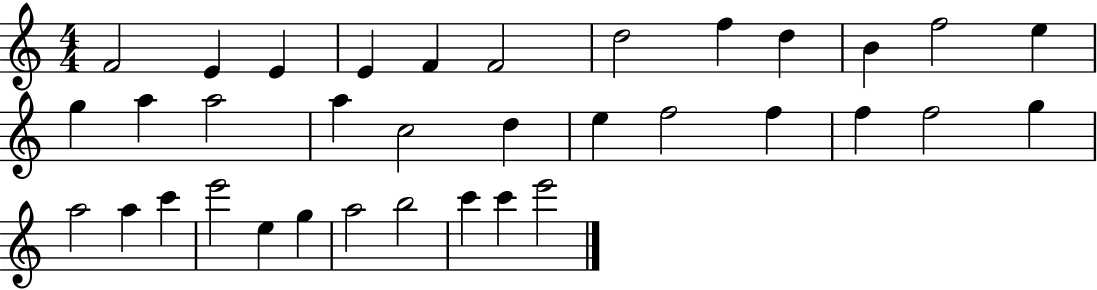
F4/h E4/q E4/q E4/q F4/q F4/h D5/h F5/q D5/q B4/q F5/h E5/q G5/q A5/q A5/h A5/q C5/h D5/q E5/q F5/h F5/q F5/q F5/h G5/q A5/h A5/q C6/q E6/h E5/q G5/q A5/h B5/h C6/q C6/q E6/h